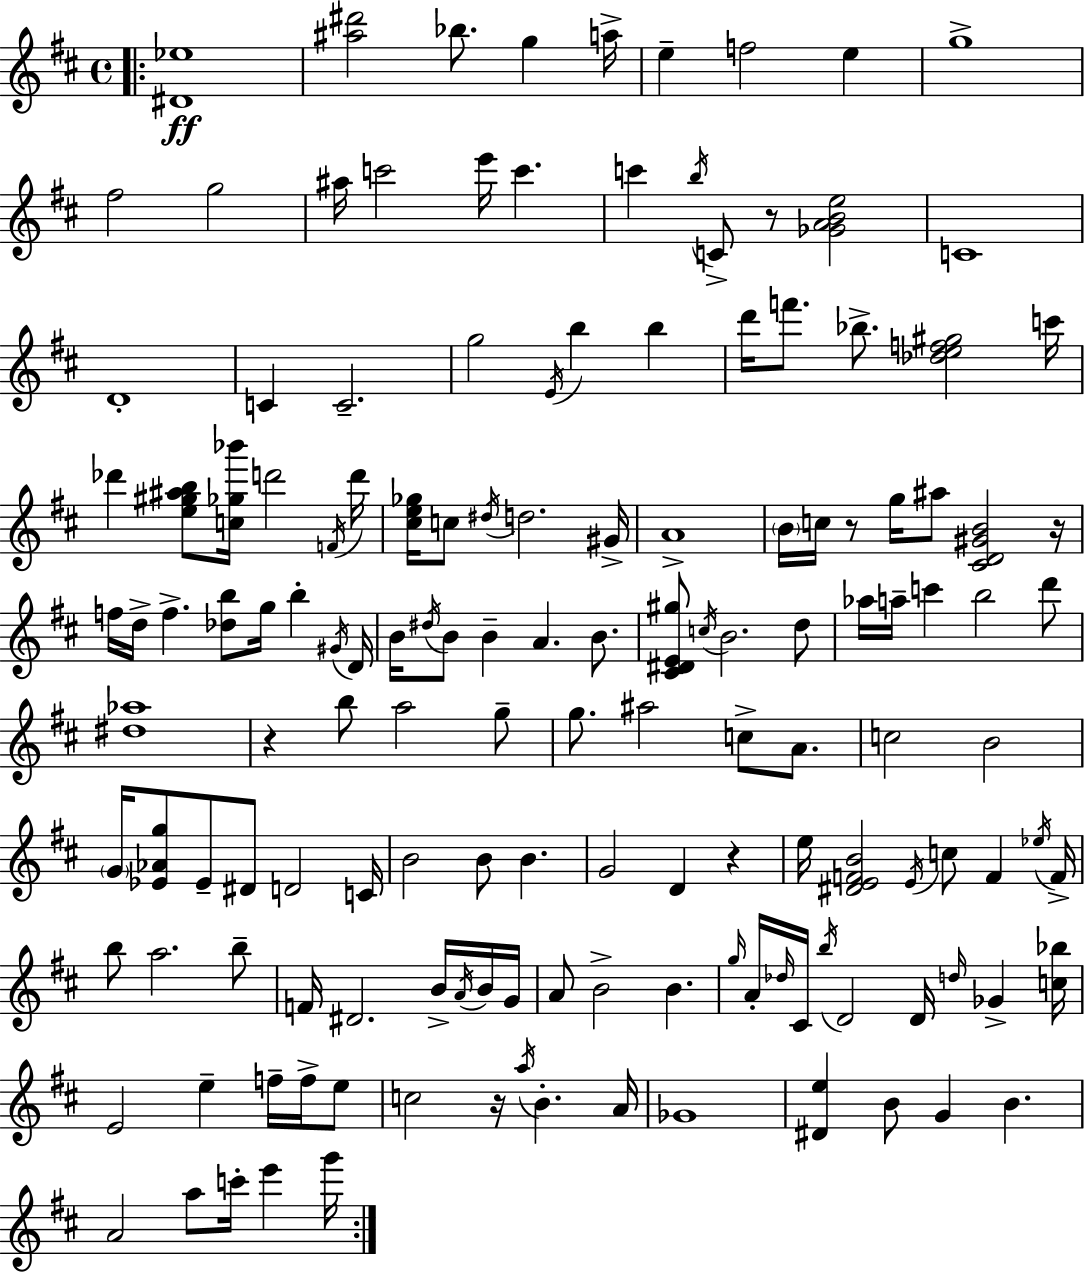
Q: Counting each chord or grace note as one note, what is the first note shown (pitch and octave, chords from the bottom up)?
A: [D#4,Eb5]